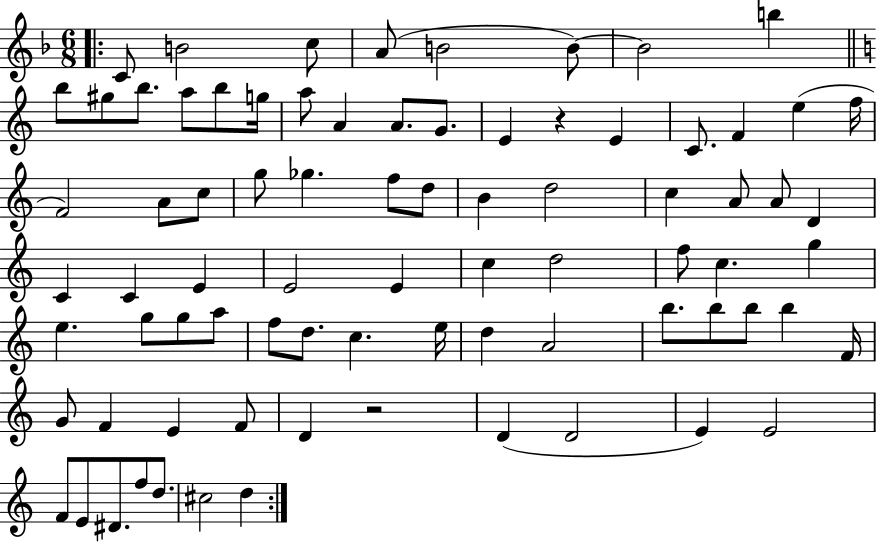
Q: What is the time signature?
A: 6/8